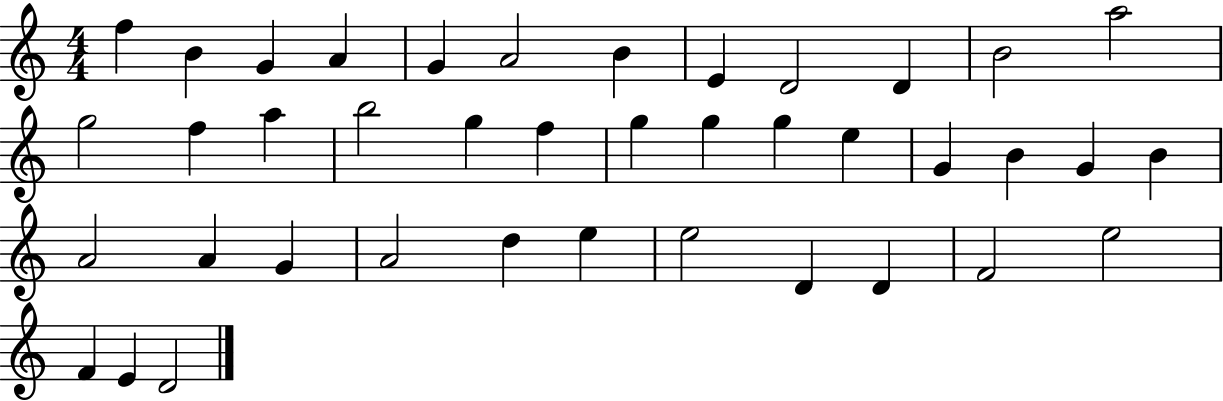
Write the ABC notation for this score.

X:1
T:
M:4/4
L:1/8
K:C
f2 B2 G2 A2 | G2 A4 B2 | E2 D4 D2 | B4 a4 |
g4 f2 a2 | b4 g2 f2 | g2 g2 g2 e2 | G2 B2 G2 B2 |
A4 A2 G2 | A4 d2 e2 | e4 D2 D2 | F4 e4 |
F2 E2 D4 |]